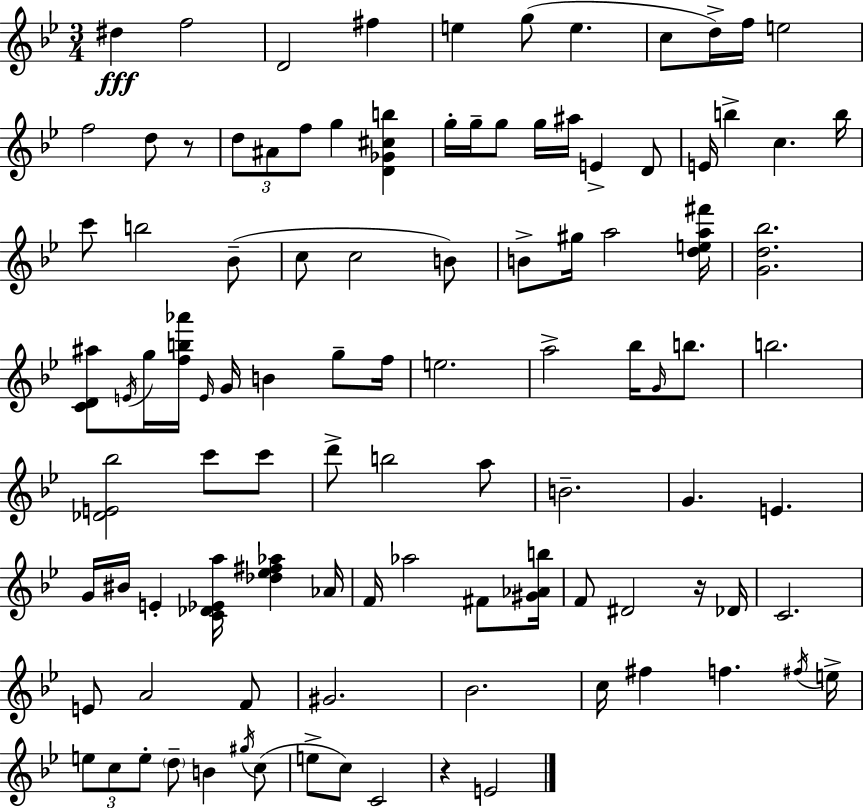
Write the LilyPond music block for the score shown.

{
  \clef treble
  \numericTimeSignature
  \time 3/4
  \key g \minor
  dis''4\fff f''2 | d'2 fis''4 | e''4 g''8( e''4. | c''8 d''16->) f''16 e''2 | \break f''2 d''8 r8 | \tuplet 3/2 { d''8 ais'8 f''8 } g''4 <d' ges' cis'' b''>4 | g''16-. g''16-- g''8 g''16 ais''16 e'4-> d'8 | e'16 b''4-> c''4. b''16 | \break c'''8 b''2 bes'8--( | c''8 c''2 b'8) | b'8-> gis''16 a''2 <d'' e'' a'' fis'''>16 | <g' d'' bes''>2. | \break <c' d' ais''>8 \acciaccatura { e'16 } g''16 <f'' b'' aes'''>16 \grace { e'16 } g'16 b'4 g''8-- f''16 | e''2. | a''2-> bes''16 \grace { g'16 } b''8. | b''2. | \break <des' e' bes''>2 c'''8 c'''8 | d'''8-> b''2 a''8 | b'2.-- | g'4. e'4. | \break g'16 bis'16 e'4-. <c' des' ees' a''>16 <des'' ees'' fis'' aes''>4 aes'16 | f'16 aes''2 fis'8 <gis' aes' b''>16 | f'8 dis'2 r16 des'16 | c'2. | \break e'8 a'2 f'8 | gis'2. | bes'2. | c''16 fis''4 f''4. \acciaccatura { fis''16 } e''16-> | \break \tuplet 3/2 { e''8 c''8 e''8-. } \parenthesize d''8-- b'4 \acciaccatura { gis''16 }( c''8 | e''8-> c''8) c'2 | r4 e'2 | \bar "|."
}